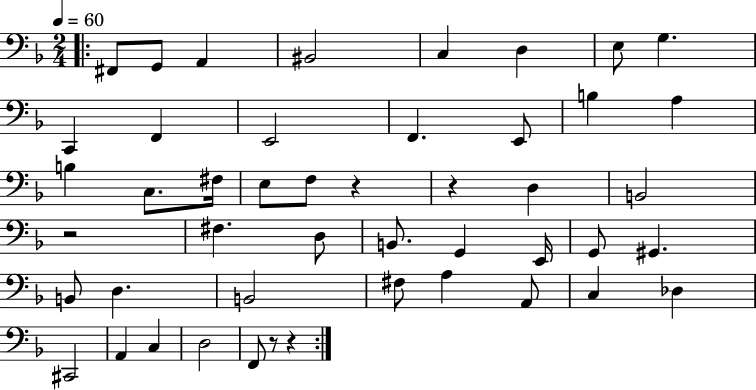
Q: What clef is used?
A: bass